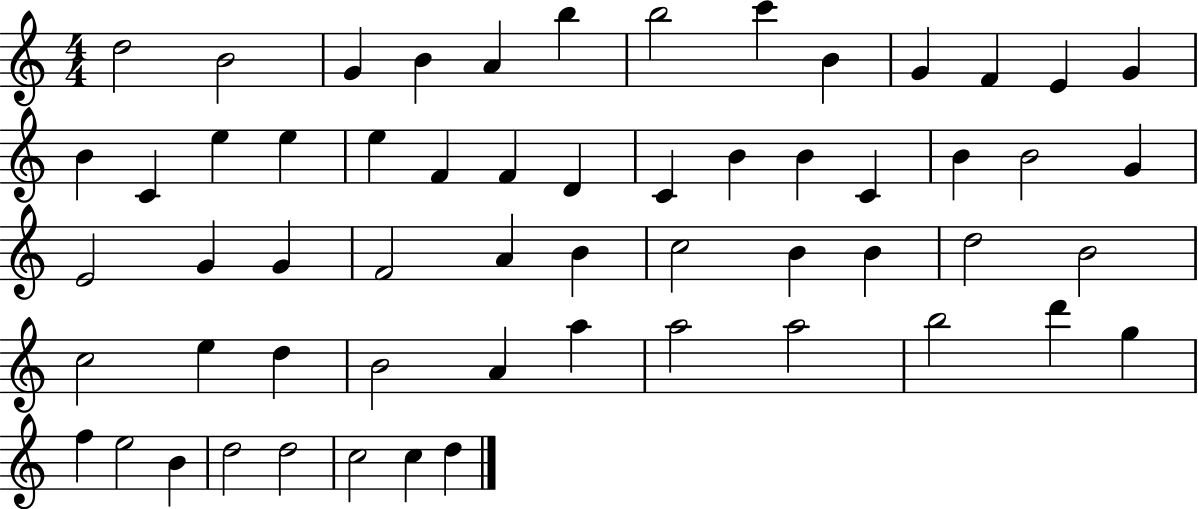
{
  \clef treble
  \numericTimeSignature
  \time 4/4
  \key c \major
  d''2 b'2 | g'4 b'4 a'4 b''4 | b''2 c'''4 b'4 | g'4 f'4 e'4 g'4 | \break b'4 c'4 e''4 e''4 | e''4 f'4 f'4 d'4 | c'4 b'4 b'4 c'4 | b'4 b'2 g'4 | \break e'2 g'4 g'4 | f'2 a'4 b'4 | c''2 b'4 b'4 | d''2 b'2 | \break c''2 e''4 d''4 | b'2 a'4 a''4 | a''2 a''2 | b''2 d'''4 g''4 | \break f''4 e''2 b'4 | d''2 d''2 | c''2 c''4 d''4 | \bar "|."
}